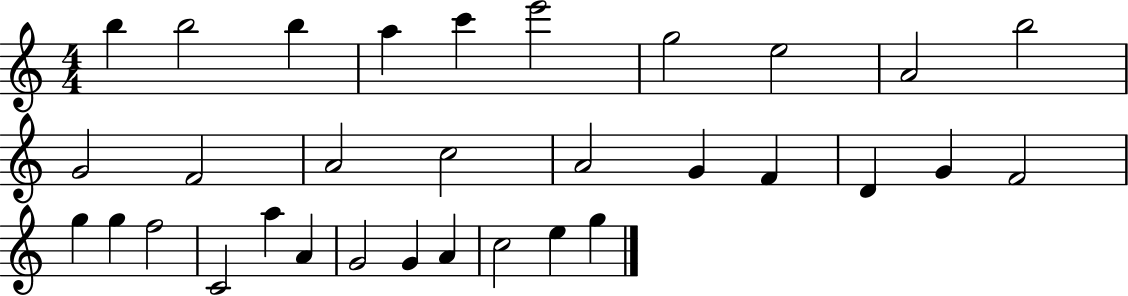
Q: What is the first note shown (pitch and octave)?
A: B5